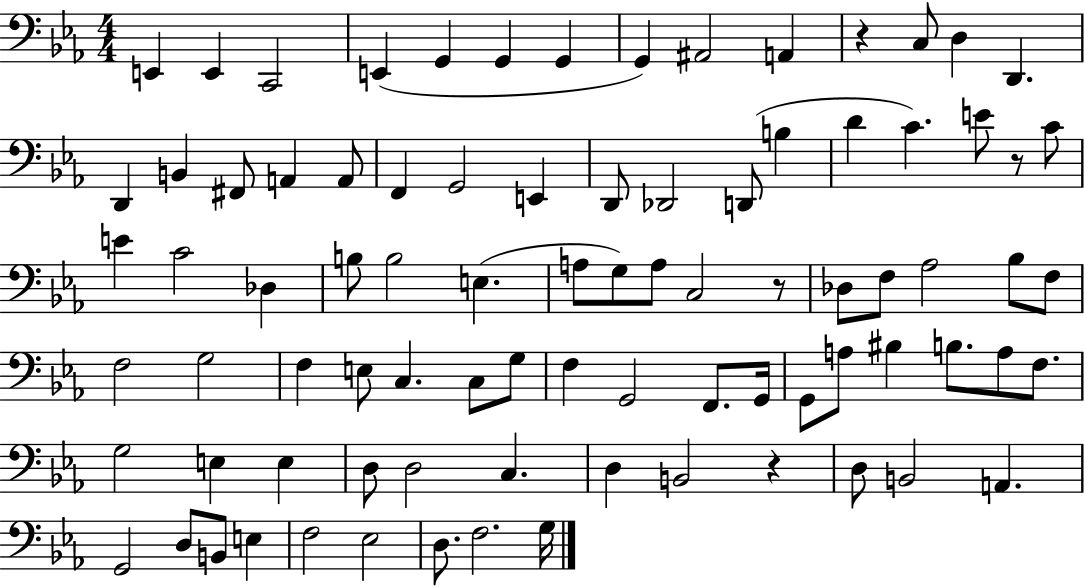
E2/q E2/q C2/h E2/q G2/q G2/q G2/q G2/q A#2/h A2/q R/q C3/e D3/q D2/q. D2/q B2/q F#2/e A2/q A2/e F2/q G2/h E2/q D2/e Db2/h D2/e B3/q D4/q C4/q. E4/e R/e C4/e E4/q C4/h Db3/q B3/e B3/h E3/q. A3/e G3/e A3/e C3/h R/e Db3/e F3/e Ab3/h Bb3/e F3/e F3/h G3/h F3/q E3/e C3/q. C3/e G3/e F3/q G2/h F2/e. G2/s G2/e A3/e B#3/q B3/e. A3/e F3/e. G3/h E3/q E3/q D3/e D3/h C3/q. D3/q B2/h R/q D3/e B2/h A2/q. G2/h D3/e B2/e E3/q F3/h Eb3/h D3/e. F3/h. G3/s